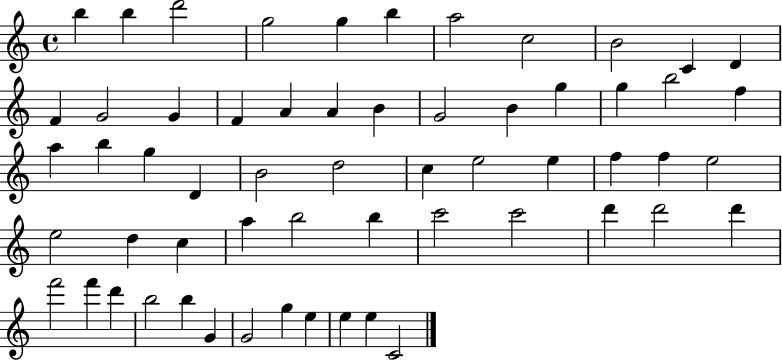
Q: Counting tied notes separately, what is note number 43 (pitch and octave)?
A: C6